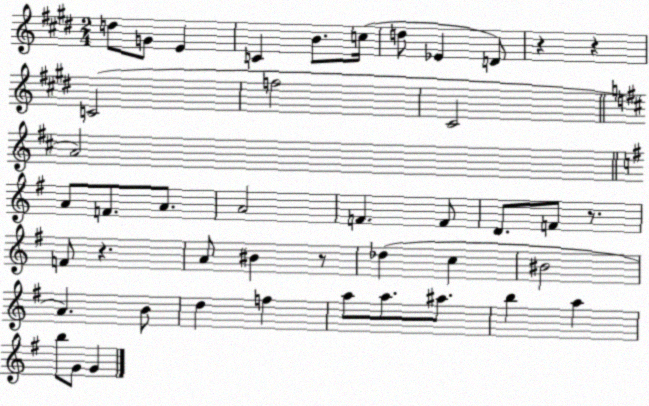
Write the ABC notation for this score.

X:1
T:
M:2/4
L:1/8
K:E
=d =G E2 | =C2 B3/2 (=c/2 | =d _E2 =D) | z2 z2 |
(=C4 | =f4 | C4 ||
K:D
A4) ||
K:Em
A =F3/2 A3/2 | A4 | =F3 =F | D3/2 =F z3/2 |
=F z3 | A ^B2 z | (_d2 c2 | ^B4 |
A3) B | d2 =f2 | a a3/2 ^a3/2 | b2 a2 |
b G G2 |]